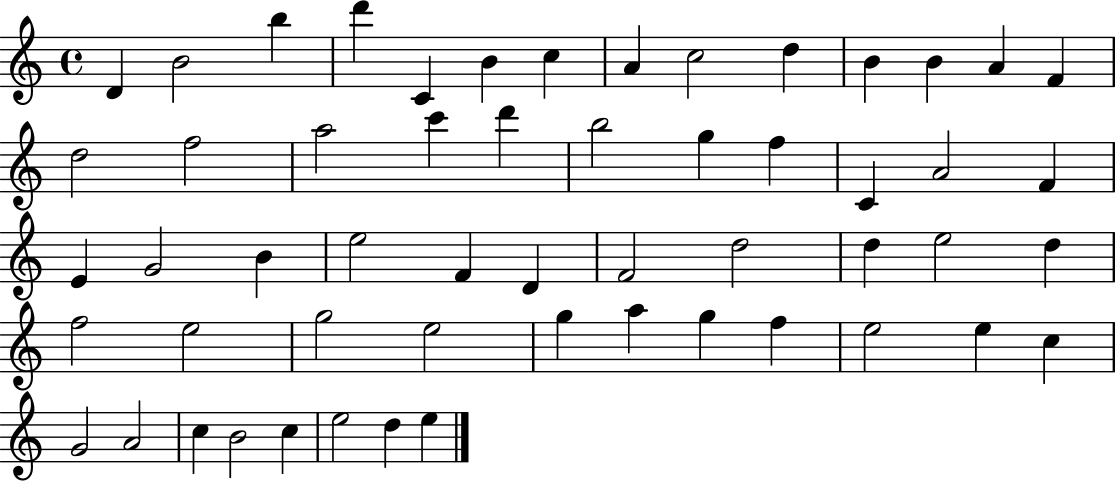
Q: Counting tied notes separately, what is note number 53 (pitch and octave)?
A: E5